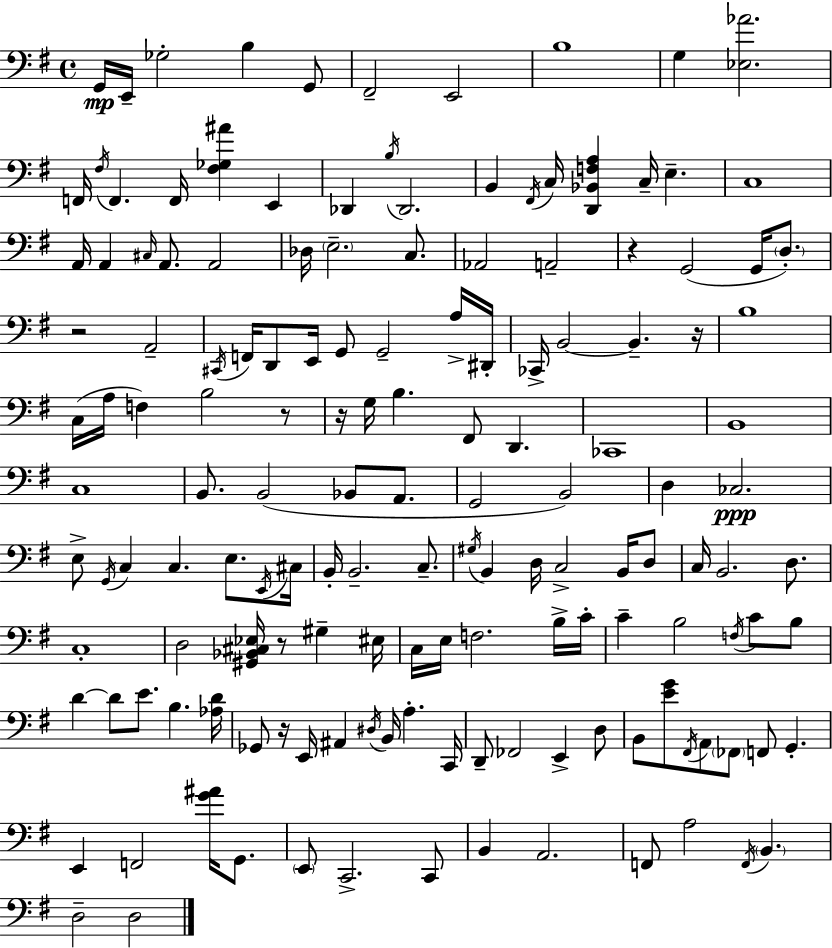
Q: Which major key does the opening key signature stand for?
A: G major